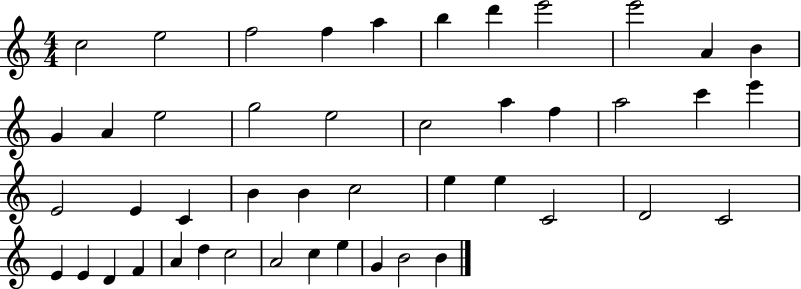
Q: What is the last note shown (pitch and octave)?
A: B4